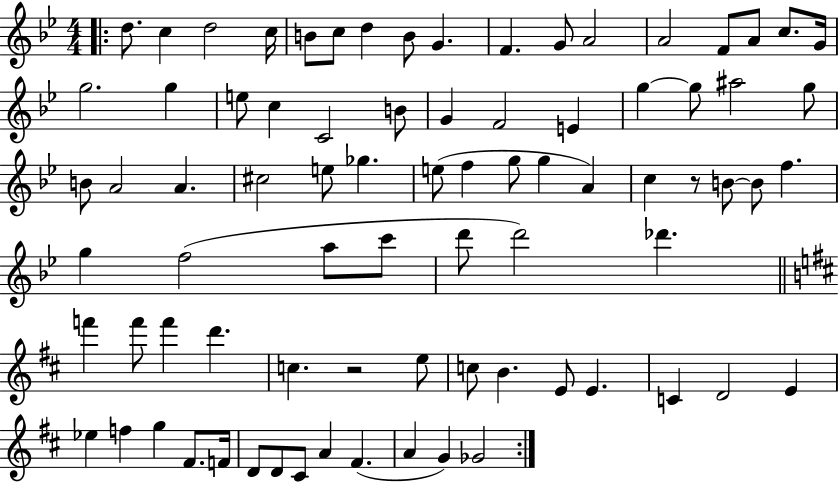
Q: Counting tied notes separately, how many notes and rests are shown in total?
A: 80